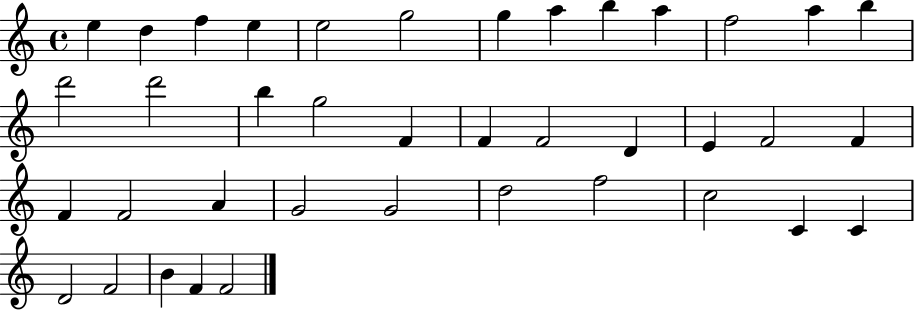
E5/q D5/q F5/q E5/q E5/h G5/h G5/q A5/q B5/q A5/q F5/h A5/q B5/q D6/h D6/h B5/q G5/h F4/q F4/q F4/h D4/q E4/q F4/h F4/q F4/q F4/h A4/q G4/h G4/h D5/h F5/h C5/h C4/q C4/q D4/h F4/h B4/q F4/q F4/h